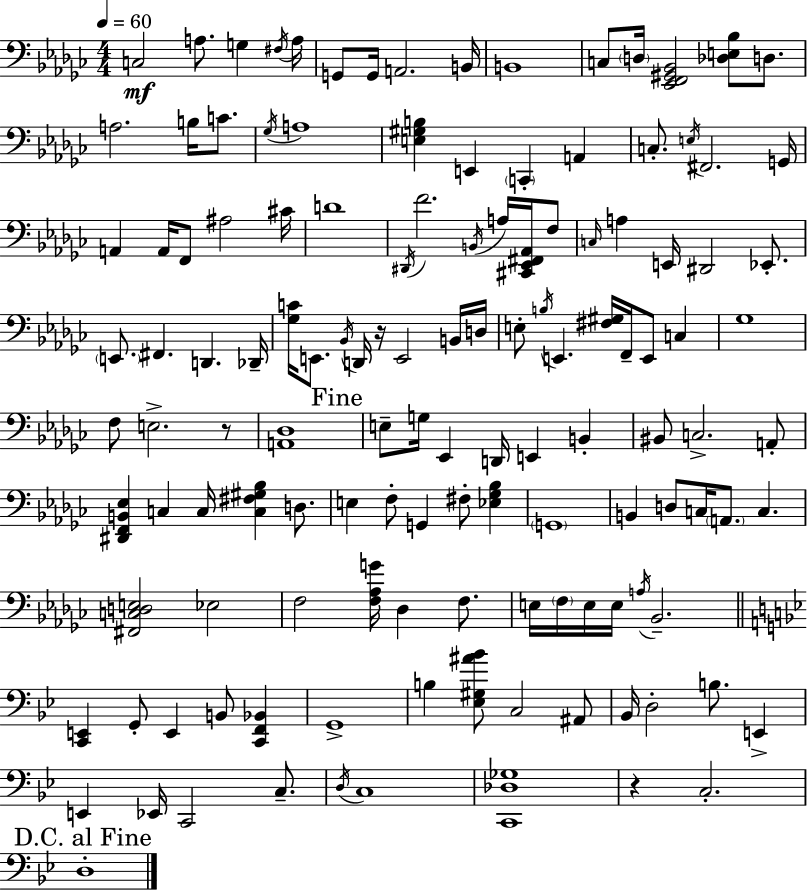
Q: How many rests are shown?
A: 3